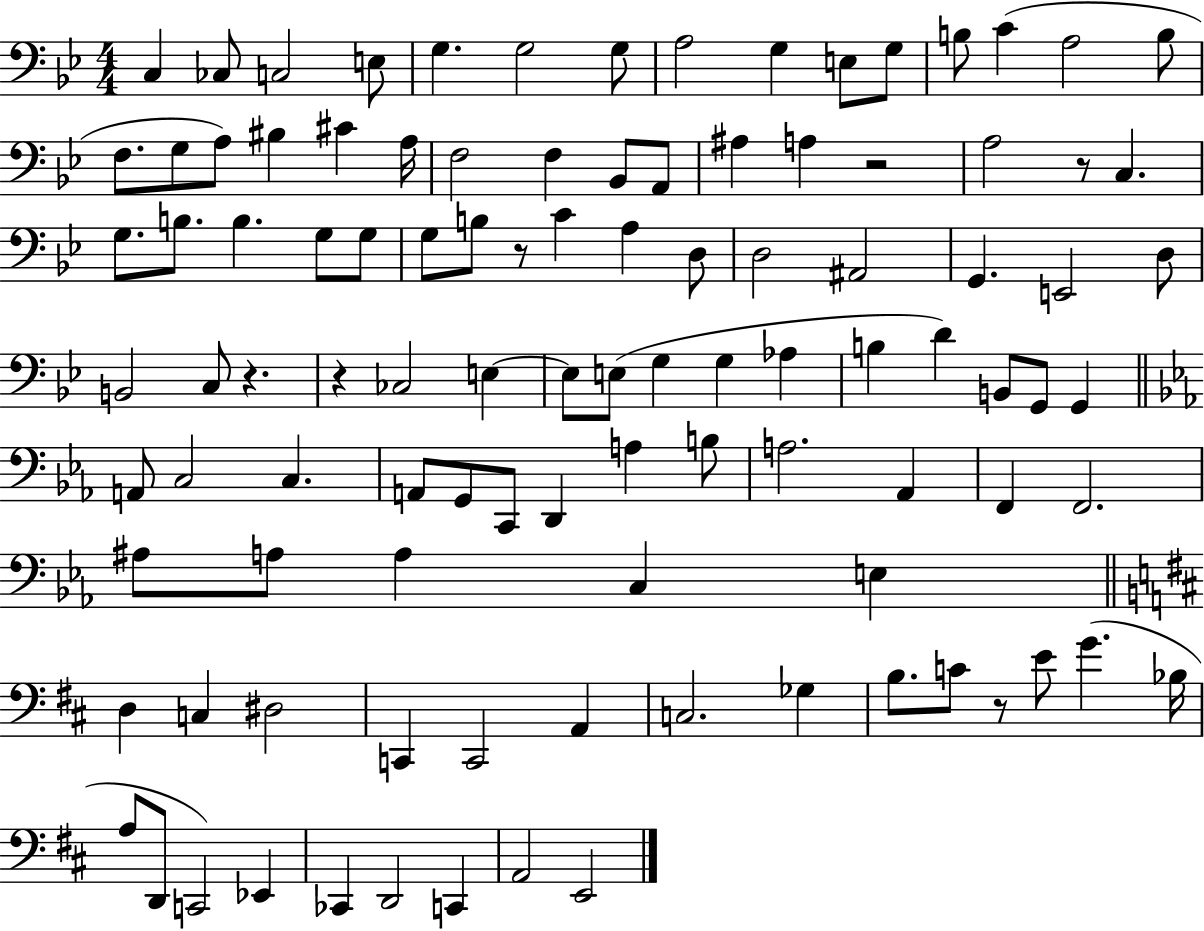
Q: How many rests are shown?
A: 6